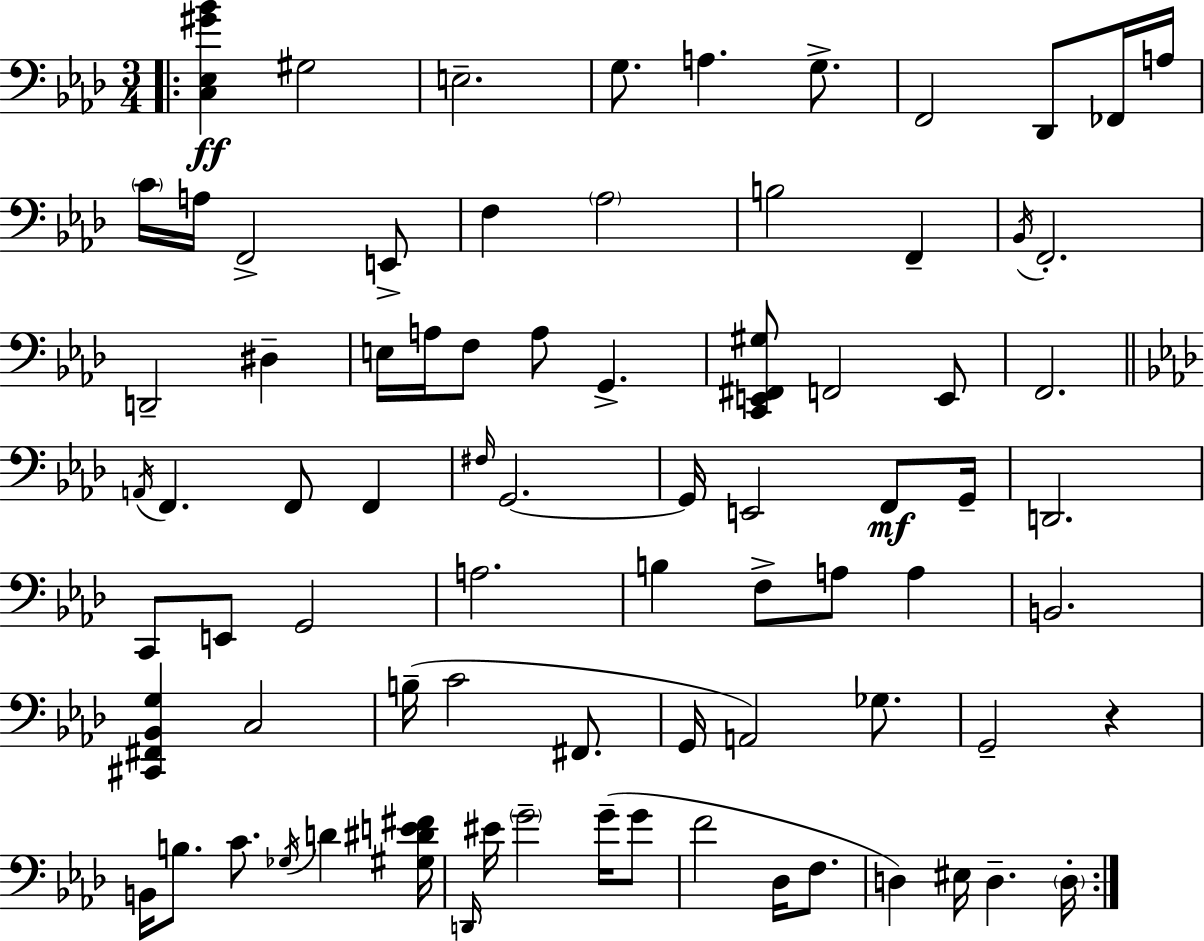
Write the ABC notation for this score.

X:1
T:
M:3/4
L:1/8
K:Fm clef=bass
|: !ff![C,E,^GB]2 ^G,4 | !tenuto!=E,6 | G,3/2 =A,3 !accent!G,3/2 | F,,4 D,, _F,,/2 =A,/2 |
C/2 =A,/2 !accent!F,,4 !accent!=E,, | F,2 A,4 | =B,4 !tenuto!F,,2 | {/B,,/2} .F,,6 |
!tenuto!=D,,4 !tenuto!^D,2 | =E,/2 =A,/2 F, =A, !accent!G,,3 | [C,,=E,,^F,,^G,] =F,,4 =E,, | F,,6 ||
K:Ab clef=bass
{/=A,,/2} F,,3 F,, F,,2 | {^F,/2} G,,6- | G,,/2 =E,,4 !mf!F,, !tenuto!G,,/2 | =D,,6 |
C,, =E,, G,,4 | =A,6 | =B,2 !accent!F, =A, =A,2 | =B,,6 |
[^C,,^F,,B,,G,]2 =C,4 | (!tenuto!=B,/2 C4 ^F,,3/2 | G,,/2 =A,,4) _G,3/2 | !tenuto!G,,4 z2 |
=B,,/2 =B,3/2 C3/2 {/_G,/2} =D2 [^G,^D=E^F]/2 | {=D,,/2} ^E/2 !tenuto!G4 (!tenuto!G/2 G | F4 D,/2 F,3/2 | =D,2) ^E,/2 !tenuto!=D,3 .=D,/2 :|